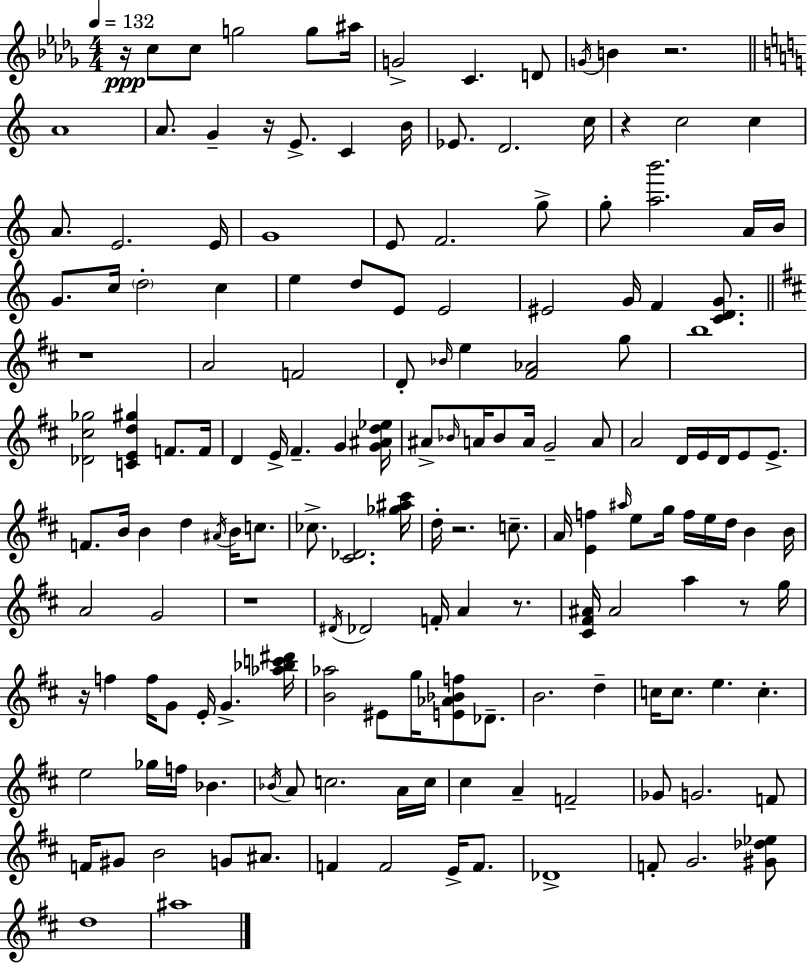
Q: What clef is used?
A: treble